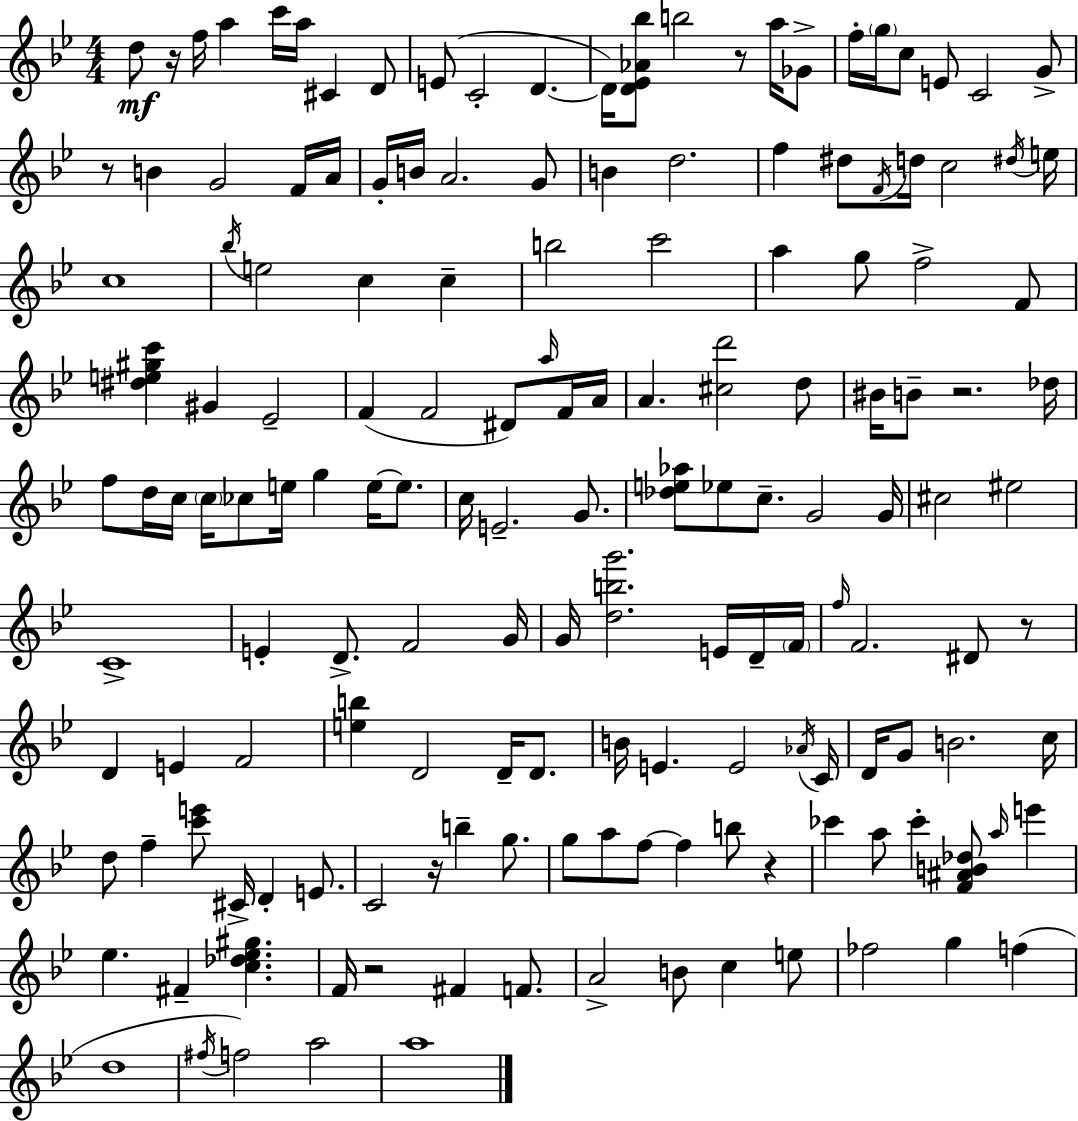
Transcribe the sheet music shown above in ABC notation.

X:1
T:
M:4/4
L:1/8
K:Gm
!mf!d z/2 f/2 a2 c'/2 a/2 ^C2 D | (=E .C4 D3- | D/2) [DE_Ab] =b4 z =a/2 !accent!_G | .f/2 g/2 c =E C4 !accent!G |
z =B2 G4 F/2 A/2 | .G/2 =B/2 A6 G | =B2 d6 | f2 ^d {/F/2} =d/2 c4 {/^d/2} =e/2 |
c8 | {/b/2} =e4 c2 !tenuto!c2 | =b4 c'4 | a2 g !accent!f4 F |
[^d=e^gc']2 ^G2 !tenuto!_E4 | (F2 F4 ^D) {a/2} F/2 A/2 | A3 [^cd']4 d | ^B/2 !tenuto!=B z6 _d/2 |
f d/2 c/2 c/2 _c =e/2 g2 =e/2- =e3/2 | c/2 !tenuto!=E6 G3/2 | [_d=e_a] _e !tenuto!c3/2 G4 G/2 | ^c4 ^e4 |
!accent!C8 | .=E2 !accent!D3/2 F4 G/2 | G/2 [d=bg']6 =E/2 !tenuto!D/2 F/2 | {f/2} F6 ^D z |
D2 =E2 F4 | [=e=b]2 D4 !tenuto!D/2 D3/2 | =B/2 =E3 =E4 {/_A/2} C/2 | D/2 G =B6 c/2 |
d !tenuto!f2 [c'=e'] !accent!^C/2 .D2 =E3/2 | C4 z/2 !tenuto!=b2 g3/2 | g a f- f2 =b z2 | _c'2 a ._c'2 [F^A=B_d] {=a/2} =e'2 |
e3 !tenuto!^F2 [c_de^g]3 | F/2 z4 ^F2 =F3/2 | !accent!A4 =B c2 =e | _f4 g2 (=f2 |
d8 | {/^f/2} =f4) a4 | a8 |]